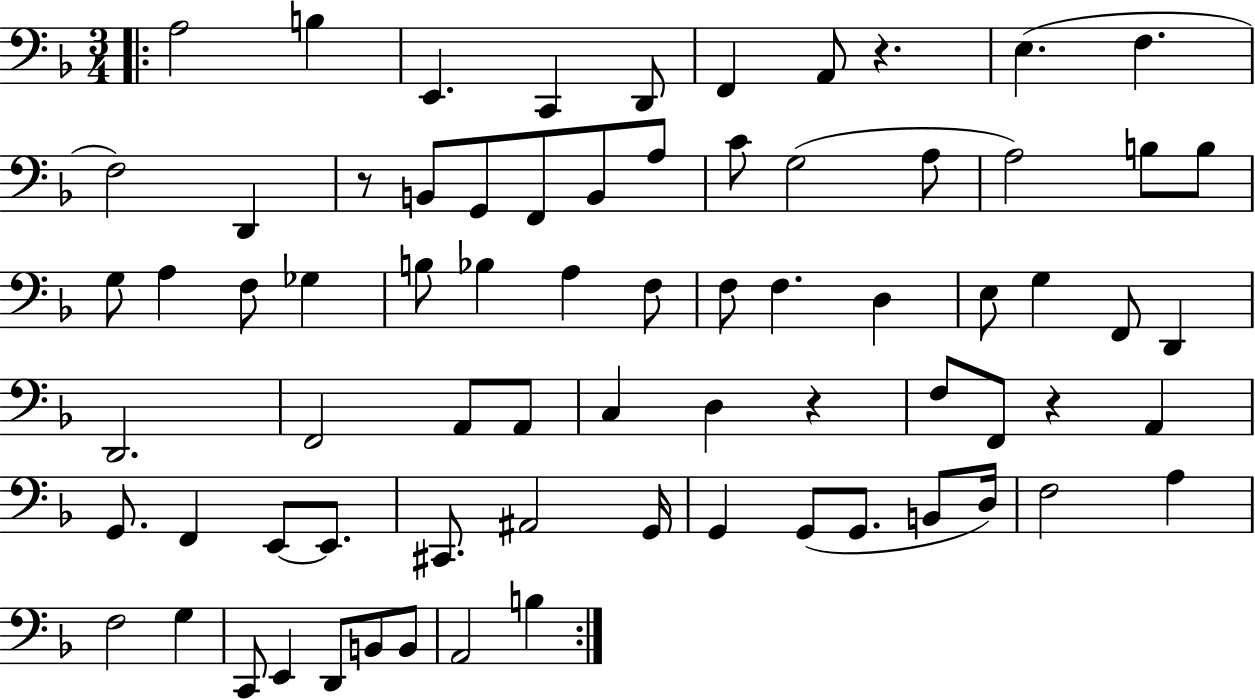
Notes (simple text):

A3/h B3/q E2/q. C2/q D2/e F2/q A2/e R/q. E3/q. F3/q. F3/h D2/q R/e B2/e G2/e F2/e B2/e A3/e C4/e G3/h A3/e A3/h B3/e B3/e G3/e A3/q F3/e Gb3/q B3/e Bb3/q A3/q F3/e F3/e F3/q. D3/q E3/e G3/q F2/e D2/q D2/h. F2/h A2/e A2/e C3/q D3/q R/q F3/e F2/e R/q A2/q G2/e. F2/q E2/e E2/e. C#2/e. A#2/h G2/s G2/q G2/e G2/e. B2/e D3/s F3/h A3/q F3/h G3/q C2/e E2/q D2/e B2/e B2/e A2/h B3/q